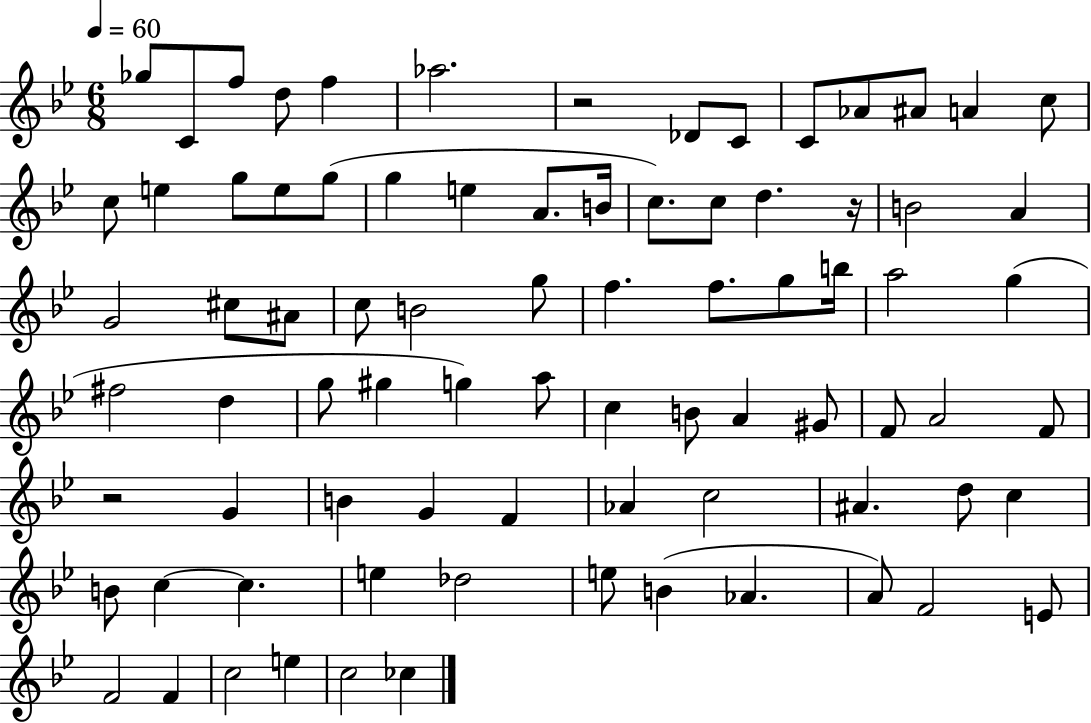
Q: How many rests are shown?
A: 3